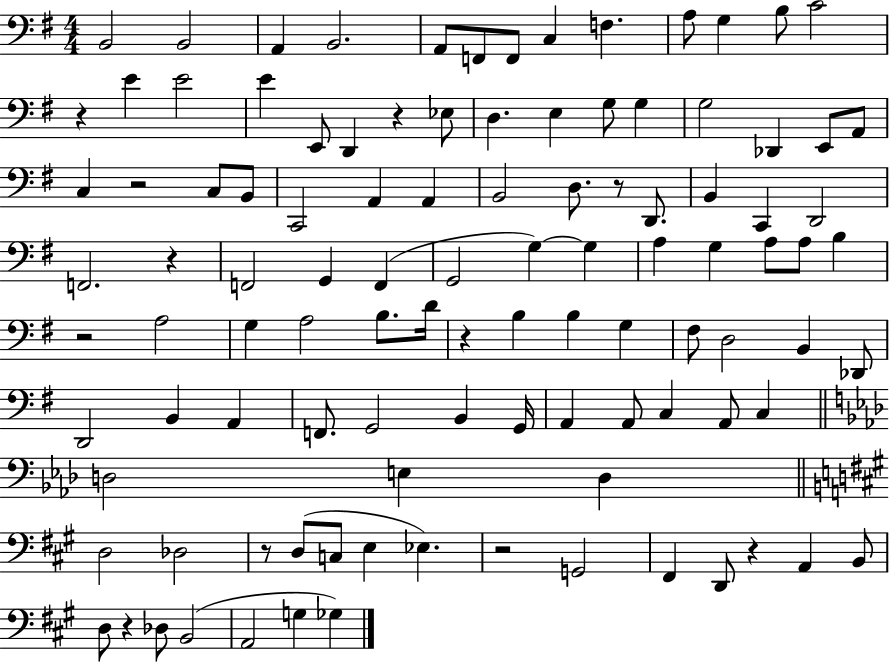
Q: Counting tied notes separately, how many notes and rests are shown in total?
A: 106